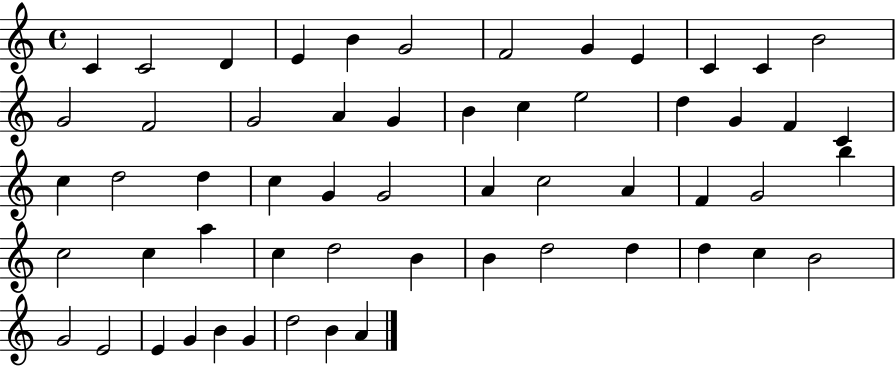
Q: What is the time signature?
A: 4/4